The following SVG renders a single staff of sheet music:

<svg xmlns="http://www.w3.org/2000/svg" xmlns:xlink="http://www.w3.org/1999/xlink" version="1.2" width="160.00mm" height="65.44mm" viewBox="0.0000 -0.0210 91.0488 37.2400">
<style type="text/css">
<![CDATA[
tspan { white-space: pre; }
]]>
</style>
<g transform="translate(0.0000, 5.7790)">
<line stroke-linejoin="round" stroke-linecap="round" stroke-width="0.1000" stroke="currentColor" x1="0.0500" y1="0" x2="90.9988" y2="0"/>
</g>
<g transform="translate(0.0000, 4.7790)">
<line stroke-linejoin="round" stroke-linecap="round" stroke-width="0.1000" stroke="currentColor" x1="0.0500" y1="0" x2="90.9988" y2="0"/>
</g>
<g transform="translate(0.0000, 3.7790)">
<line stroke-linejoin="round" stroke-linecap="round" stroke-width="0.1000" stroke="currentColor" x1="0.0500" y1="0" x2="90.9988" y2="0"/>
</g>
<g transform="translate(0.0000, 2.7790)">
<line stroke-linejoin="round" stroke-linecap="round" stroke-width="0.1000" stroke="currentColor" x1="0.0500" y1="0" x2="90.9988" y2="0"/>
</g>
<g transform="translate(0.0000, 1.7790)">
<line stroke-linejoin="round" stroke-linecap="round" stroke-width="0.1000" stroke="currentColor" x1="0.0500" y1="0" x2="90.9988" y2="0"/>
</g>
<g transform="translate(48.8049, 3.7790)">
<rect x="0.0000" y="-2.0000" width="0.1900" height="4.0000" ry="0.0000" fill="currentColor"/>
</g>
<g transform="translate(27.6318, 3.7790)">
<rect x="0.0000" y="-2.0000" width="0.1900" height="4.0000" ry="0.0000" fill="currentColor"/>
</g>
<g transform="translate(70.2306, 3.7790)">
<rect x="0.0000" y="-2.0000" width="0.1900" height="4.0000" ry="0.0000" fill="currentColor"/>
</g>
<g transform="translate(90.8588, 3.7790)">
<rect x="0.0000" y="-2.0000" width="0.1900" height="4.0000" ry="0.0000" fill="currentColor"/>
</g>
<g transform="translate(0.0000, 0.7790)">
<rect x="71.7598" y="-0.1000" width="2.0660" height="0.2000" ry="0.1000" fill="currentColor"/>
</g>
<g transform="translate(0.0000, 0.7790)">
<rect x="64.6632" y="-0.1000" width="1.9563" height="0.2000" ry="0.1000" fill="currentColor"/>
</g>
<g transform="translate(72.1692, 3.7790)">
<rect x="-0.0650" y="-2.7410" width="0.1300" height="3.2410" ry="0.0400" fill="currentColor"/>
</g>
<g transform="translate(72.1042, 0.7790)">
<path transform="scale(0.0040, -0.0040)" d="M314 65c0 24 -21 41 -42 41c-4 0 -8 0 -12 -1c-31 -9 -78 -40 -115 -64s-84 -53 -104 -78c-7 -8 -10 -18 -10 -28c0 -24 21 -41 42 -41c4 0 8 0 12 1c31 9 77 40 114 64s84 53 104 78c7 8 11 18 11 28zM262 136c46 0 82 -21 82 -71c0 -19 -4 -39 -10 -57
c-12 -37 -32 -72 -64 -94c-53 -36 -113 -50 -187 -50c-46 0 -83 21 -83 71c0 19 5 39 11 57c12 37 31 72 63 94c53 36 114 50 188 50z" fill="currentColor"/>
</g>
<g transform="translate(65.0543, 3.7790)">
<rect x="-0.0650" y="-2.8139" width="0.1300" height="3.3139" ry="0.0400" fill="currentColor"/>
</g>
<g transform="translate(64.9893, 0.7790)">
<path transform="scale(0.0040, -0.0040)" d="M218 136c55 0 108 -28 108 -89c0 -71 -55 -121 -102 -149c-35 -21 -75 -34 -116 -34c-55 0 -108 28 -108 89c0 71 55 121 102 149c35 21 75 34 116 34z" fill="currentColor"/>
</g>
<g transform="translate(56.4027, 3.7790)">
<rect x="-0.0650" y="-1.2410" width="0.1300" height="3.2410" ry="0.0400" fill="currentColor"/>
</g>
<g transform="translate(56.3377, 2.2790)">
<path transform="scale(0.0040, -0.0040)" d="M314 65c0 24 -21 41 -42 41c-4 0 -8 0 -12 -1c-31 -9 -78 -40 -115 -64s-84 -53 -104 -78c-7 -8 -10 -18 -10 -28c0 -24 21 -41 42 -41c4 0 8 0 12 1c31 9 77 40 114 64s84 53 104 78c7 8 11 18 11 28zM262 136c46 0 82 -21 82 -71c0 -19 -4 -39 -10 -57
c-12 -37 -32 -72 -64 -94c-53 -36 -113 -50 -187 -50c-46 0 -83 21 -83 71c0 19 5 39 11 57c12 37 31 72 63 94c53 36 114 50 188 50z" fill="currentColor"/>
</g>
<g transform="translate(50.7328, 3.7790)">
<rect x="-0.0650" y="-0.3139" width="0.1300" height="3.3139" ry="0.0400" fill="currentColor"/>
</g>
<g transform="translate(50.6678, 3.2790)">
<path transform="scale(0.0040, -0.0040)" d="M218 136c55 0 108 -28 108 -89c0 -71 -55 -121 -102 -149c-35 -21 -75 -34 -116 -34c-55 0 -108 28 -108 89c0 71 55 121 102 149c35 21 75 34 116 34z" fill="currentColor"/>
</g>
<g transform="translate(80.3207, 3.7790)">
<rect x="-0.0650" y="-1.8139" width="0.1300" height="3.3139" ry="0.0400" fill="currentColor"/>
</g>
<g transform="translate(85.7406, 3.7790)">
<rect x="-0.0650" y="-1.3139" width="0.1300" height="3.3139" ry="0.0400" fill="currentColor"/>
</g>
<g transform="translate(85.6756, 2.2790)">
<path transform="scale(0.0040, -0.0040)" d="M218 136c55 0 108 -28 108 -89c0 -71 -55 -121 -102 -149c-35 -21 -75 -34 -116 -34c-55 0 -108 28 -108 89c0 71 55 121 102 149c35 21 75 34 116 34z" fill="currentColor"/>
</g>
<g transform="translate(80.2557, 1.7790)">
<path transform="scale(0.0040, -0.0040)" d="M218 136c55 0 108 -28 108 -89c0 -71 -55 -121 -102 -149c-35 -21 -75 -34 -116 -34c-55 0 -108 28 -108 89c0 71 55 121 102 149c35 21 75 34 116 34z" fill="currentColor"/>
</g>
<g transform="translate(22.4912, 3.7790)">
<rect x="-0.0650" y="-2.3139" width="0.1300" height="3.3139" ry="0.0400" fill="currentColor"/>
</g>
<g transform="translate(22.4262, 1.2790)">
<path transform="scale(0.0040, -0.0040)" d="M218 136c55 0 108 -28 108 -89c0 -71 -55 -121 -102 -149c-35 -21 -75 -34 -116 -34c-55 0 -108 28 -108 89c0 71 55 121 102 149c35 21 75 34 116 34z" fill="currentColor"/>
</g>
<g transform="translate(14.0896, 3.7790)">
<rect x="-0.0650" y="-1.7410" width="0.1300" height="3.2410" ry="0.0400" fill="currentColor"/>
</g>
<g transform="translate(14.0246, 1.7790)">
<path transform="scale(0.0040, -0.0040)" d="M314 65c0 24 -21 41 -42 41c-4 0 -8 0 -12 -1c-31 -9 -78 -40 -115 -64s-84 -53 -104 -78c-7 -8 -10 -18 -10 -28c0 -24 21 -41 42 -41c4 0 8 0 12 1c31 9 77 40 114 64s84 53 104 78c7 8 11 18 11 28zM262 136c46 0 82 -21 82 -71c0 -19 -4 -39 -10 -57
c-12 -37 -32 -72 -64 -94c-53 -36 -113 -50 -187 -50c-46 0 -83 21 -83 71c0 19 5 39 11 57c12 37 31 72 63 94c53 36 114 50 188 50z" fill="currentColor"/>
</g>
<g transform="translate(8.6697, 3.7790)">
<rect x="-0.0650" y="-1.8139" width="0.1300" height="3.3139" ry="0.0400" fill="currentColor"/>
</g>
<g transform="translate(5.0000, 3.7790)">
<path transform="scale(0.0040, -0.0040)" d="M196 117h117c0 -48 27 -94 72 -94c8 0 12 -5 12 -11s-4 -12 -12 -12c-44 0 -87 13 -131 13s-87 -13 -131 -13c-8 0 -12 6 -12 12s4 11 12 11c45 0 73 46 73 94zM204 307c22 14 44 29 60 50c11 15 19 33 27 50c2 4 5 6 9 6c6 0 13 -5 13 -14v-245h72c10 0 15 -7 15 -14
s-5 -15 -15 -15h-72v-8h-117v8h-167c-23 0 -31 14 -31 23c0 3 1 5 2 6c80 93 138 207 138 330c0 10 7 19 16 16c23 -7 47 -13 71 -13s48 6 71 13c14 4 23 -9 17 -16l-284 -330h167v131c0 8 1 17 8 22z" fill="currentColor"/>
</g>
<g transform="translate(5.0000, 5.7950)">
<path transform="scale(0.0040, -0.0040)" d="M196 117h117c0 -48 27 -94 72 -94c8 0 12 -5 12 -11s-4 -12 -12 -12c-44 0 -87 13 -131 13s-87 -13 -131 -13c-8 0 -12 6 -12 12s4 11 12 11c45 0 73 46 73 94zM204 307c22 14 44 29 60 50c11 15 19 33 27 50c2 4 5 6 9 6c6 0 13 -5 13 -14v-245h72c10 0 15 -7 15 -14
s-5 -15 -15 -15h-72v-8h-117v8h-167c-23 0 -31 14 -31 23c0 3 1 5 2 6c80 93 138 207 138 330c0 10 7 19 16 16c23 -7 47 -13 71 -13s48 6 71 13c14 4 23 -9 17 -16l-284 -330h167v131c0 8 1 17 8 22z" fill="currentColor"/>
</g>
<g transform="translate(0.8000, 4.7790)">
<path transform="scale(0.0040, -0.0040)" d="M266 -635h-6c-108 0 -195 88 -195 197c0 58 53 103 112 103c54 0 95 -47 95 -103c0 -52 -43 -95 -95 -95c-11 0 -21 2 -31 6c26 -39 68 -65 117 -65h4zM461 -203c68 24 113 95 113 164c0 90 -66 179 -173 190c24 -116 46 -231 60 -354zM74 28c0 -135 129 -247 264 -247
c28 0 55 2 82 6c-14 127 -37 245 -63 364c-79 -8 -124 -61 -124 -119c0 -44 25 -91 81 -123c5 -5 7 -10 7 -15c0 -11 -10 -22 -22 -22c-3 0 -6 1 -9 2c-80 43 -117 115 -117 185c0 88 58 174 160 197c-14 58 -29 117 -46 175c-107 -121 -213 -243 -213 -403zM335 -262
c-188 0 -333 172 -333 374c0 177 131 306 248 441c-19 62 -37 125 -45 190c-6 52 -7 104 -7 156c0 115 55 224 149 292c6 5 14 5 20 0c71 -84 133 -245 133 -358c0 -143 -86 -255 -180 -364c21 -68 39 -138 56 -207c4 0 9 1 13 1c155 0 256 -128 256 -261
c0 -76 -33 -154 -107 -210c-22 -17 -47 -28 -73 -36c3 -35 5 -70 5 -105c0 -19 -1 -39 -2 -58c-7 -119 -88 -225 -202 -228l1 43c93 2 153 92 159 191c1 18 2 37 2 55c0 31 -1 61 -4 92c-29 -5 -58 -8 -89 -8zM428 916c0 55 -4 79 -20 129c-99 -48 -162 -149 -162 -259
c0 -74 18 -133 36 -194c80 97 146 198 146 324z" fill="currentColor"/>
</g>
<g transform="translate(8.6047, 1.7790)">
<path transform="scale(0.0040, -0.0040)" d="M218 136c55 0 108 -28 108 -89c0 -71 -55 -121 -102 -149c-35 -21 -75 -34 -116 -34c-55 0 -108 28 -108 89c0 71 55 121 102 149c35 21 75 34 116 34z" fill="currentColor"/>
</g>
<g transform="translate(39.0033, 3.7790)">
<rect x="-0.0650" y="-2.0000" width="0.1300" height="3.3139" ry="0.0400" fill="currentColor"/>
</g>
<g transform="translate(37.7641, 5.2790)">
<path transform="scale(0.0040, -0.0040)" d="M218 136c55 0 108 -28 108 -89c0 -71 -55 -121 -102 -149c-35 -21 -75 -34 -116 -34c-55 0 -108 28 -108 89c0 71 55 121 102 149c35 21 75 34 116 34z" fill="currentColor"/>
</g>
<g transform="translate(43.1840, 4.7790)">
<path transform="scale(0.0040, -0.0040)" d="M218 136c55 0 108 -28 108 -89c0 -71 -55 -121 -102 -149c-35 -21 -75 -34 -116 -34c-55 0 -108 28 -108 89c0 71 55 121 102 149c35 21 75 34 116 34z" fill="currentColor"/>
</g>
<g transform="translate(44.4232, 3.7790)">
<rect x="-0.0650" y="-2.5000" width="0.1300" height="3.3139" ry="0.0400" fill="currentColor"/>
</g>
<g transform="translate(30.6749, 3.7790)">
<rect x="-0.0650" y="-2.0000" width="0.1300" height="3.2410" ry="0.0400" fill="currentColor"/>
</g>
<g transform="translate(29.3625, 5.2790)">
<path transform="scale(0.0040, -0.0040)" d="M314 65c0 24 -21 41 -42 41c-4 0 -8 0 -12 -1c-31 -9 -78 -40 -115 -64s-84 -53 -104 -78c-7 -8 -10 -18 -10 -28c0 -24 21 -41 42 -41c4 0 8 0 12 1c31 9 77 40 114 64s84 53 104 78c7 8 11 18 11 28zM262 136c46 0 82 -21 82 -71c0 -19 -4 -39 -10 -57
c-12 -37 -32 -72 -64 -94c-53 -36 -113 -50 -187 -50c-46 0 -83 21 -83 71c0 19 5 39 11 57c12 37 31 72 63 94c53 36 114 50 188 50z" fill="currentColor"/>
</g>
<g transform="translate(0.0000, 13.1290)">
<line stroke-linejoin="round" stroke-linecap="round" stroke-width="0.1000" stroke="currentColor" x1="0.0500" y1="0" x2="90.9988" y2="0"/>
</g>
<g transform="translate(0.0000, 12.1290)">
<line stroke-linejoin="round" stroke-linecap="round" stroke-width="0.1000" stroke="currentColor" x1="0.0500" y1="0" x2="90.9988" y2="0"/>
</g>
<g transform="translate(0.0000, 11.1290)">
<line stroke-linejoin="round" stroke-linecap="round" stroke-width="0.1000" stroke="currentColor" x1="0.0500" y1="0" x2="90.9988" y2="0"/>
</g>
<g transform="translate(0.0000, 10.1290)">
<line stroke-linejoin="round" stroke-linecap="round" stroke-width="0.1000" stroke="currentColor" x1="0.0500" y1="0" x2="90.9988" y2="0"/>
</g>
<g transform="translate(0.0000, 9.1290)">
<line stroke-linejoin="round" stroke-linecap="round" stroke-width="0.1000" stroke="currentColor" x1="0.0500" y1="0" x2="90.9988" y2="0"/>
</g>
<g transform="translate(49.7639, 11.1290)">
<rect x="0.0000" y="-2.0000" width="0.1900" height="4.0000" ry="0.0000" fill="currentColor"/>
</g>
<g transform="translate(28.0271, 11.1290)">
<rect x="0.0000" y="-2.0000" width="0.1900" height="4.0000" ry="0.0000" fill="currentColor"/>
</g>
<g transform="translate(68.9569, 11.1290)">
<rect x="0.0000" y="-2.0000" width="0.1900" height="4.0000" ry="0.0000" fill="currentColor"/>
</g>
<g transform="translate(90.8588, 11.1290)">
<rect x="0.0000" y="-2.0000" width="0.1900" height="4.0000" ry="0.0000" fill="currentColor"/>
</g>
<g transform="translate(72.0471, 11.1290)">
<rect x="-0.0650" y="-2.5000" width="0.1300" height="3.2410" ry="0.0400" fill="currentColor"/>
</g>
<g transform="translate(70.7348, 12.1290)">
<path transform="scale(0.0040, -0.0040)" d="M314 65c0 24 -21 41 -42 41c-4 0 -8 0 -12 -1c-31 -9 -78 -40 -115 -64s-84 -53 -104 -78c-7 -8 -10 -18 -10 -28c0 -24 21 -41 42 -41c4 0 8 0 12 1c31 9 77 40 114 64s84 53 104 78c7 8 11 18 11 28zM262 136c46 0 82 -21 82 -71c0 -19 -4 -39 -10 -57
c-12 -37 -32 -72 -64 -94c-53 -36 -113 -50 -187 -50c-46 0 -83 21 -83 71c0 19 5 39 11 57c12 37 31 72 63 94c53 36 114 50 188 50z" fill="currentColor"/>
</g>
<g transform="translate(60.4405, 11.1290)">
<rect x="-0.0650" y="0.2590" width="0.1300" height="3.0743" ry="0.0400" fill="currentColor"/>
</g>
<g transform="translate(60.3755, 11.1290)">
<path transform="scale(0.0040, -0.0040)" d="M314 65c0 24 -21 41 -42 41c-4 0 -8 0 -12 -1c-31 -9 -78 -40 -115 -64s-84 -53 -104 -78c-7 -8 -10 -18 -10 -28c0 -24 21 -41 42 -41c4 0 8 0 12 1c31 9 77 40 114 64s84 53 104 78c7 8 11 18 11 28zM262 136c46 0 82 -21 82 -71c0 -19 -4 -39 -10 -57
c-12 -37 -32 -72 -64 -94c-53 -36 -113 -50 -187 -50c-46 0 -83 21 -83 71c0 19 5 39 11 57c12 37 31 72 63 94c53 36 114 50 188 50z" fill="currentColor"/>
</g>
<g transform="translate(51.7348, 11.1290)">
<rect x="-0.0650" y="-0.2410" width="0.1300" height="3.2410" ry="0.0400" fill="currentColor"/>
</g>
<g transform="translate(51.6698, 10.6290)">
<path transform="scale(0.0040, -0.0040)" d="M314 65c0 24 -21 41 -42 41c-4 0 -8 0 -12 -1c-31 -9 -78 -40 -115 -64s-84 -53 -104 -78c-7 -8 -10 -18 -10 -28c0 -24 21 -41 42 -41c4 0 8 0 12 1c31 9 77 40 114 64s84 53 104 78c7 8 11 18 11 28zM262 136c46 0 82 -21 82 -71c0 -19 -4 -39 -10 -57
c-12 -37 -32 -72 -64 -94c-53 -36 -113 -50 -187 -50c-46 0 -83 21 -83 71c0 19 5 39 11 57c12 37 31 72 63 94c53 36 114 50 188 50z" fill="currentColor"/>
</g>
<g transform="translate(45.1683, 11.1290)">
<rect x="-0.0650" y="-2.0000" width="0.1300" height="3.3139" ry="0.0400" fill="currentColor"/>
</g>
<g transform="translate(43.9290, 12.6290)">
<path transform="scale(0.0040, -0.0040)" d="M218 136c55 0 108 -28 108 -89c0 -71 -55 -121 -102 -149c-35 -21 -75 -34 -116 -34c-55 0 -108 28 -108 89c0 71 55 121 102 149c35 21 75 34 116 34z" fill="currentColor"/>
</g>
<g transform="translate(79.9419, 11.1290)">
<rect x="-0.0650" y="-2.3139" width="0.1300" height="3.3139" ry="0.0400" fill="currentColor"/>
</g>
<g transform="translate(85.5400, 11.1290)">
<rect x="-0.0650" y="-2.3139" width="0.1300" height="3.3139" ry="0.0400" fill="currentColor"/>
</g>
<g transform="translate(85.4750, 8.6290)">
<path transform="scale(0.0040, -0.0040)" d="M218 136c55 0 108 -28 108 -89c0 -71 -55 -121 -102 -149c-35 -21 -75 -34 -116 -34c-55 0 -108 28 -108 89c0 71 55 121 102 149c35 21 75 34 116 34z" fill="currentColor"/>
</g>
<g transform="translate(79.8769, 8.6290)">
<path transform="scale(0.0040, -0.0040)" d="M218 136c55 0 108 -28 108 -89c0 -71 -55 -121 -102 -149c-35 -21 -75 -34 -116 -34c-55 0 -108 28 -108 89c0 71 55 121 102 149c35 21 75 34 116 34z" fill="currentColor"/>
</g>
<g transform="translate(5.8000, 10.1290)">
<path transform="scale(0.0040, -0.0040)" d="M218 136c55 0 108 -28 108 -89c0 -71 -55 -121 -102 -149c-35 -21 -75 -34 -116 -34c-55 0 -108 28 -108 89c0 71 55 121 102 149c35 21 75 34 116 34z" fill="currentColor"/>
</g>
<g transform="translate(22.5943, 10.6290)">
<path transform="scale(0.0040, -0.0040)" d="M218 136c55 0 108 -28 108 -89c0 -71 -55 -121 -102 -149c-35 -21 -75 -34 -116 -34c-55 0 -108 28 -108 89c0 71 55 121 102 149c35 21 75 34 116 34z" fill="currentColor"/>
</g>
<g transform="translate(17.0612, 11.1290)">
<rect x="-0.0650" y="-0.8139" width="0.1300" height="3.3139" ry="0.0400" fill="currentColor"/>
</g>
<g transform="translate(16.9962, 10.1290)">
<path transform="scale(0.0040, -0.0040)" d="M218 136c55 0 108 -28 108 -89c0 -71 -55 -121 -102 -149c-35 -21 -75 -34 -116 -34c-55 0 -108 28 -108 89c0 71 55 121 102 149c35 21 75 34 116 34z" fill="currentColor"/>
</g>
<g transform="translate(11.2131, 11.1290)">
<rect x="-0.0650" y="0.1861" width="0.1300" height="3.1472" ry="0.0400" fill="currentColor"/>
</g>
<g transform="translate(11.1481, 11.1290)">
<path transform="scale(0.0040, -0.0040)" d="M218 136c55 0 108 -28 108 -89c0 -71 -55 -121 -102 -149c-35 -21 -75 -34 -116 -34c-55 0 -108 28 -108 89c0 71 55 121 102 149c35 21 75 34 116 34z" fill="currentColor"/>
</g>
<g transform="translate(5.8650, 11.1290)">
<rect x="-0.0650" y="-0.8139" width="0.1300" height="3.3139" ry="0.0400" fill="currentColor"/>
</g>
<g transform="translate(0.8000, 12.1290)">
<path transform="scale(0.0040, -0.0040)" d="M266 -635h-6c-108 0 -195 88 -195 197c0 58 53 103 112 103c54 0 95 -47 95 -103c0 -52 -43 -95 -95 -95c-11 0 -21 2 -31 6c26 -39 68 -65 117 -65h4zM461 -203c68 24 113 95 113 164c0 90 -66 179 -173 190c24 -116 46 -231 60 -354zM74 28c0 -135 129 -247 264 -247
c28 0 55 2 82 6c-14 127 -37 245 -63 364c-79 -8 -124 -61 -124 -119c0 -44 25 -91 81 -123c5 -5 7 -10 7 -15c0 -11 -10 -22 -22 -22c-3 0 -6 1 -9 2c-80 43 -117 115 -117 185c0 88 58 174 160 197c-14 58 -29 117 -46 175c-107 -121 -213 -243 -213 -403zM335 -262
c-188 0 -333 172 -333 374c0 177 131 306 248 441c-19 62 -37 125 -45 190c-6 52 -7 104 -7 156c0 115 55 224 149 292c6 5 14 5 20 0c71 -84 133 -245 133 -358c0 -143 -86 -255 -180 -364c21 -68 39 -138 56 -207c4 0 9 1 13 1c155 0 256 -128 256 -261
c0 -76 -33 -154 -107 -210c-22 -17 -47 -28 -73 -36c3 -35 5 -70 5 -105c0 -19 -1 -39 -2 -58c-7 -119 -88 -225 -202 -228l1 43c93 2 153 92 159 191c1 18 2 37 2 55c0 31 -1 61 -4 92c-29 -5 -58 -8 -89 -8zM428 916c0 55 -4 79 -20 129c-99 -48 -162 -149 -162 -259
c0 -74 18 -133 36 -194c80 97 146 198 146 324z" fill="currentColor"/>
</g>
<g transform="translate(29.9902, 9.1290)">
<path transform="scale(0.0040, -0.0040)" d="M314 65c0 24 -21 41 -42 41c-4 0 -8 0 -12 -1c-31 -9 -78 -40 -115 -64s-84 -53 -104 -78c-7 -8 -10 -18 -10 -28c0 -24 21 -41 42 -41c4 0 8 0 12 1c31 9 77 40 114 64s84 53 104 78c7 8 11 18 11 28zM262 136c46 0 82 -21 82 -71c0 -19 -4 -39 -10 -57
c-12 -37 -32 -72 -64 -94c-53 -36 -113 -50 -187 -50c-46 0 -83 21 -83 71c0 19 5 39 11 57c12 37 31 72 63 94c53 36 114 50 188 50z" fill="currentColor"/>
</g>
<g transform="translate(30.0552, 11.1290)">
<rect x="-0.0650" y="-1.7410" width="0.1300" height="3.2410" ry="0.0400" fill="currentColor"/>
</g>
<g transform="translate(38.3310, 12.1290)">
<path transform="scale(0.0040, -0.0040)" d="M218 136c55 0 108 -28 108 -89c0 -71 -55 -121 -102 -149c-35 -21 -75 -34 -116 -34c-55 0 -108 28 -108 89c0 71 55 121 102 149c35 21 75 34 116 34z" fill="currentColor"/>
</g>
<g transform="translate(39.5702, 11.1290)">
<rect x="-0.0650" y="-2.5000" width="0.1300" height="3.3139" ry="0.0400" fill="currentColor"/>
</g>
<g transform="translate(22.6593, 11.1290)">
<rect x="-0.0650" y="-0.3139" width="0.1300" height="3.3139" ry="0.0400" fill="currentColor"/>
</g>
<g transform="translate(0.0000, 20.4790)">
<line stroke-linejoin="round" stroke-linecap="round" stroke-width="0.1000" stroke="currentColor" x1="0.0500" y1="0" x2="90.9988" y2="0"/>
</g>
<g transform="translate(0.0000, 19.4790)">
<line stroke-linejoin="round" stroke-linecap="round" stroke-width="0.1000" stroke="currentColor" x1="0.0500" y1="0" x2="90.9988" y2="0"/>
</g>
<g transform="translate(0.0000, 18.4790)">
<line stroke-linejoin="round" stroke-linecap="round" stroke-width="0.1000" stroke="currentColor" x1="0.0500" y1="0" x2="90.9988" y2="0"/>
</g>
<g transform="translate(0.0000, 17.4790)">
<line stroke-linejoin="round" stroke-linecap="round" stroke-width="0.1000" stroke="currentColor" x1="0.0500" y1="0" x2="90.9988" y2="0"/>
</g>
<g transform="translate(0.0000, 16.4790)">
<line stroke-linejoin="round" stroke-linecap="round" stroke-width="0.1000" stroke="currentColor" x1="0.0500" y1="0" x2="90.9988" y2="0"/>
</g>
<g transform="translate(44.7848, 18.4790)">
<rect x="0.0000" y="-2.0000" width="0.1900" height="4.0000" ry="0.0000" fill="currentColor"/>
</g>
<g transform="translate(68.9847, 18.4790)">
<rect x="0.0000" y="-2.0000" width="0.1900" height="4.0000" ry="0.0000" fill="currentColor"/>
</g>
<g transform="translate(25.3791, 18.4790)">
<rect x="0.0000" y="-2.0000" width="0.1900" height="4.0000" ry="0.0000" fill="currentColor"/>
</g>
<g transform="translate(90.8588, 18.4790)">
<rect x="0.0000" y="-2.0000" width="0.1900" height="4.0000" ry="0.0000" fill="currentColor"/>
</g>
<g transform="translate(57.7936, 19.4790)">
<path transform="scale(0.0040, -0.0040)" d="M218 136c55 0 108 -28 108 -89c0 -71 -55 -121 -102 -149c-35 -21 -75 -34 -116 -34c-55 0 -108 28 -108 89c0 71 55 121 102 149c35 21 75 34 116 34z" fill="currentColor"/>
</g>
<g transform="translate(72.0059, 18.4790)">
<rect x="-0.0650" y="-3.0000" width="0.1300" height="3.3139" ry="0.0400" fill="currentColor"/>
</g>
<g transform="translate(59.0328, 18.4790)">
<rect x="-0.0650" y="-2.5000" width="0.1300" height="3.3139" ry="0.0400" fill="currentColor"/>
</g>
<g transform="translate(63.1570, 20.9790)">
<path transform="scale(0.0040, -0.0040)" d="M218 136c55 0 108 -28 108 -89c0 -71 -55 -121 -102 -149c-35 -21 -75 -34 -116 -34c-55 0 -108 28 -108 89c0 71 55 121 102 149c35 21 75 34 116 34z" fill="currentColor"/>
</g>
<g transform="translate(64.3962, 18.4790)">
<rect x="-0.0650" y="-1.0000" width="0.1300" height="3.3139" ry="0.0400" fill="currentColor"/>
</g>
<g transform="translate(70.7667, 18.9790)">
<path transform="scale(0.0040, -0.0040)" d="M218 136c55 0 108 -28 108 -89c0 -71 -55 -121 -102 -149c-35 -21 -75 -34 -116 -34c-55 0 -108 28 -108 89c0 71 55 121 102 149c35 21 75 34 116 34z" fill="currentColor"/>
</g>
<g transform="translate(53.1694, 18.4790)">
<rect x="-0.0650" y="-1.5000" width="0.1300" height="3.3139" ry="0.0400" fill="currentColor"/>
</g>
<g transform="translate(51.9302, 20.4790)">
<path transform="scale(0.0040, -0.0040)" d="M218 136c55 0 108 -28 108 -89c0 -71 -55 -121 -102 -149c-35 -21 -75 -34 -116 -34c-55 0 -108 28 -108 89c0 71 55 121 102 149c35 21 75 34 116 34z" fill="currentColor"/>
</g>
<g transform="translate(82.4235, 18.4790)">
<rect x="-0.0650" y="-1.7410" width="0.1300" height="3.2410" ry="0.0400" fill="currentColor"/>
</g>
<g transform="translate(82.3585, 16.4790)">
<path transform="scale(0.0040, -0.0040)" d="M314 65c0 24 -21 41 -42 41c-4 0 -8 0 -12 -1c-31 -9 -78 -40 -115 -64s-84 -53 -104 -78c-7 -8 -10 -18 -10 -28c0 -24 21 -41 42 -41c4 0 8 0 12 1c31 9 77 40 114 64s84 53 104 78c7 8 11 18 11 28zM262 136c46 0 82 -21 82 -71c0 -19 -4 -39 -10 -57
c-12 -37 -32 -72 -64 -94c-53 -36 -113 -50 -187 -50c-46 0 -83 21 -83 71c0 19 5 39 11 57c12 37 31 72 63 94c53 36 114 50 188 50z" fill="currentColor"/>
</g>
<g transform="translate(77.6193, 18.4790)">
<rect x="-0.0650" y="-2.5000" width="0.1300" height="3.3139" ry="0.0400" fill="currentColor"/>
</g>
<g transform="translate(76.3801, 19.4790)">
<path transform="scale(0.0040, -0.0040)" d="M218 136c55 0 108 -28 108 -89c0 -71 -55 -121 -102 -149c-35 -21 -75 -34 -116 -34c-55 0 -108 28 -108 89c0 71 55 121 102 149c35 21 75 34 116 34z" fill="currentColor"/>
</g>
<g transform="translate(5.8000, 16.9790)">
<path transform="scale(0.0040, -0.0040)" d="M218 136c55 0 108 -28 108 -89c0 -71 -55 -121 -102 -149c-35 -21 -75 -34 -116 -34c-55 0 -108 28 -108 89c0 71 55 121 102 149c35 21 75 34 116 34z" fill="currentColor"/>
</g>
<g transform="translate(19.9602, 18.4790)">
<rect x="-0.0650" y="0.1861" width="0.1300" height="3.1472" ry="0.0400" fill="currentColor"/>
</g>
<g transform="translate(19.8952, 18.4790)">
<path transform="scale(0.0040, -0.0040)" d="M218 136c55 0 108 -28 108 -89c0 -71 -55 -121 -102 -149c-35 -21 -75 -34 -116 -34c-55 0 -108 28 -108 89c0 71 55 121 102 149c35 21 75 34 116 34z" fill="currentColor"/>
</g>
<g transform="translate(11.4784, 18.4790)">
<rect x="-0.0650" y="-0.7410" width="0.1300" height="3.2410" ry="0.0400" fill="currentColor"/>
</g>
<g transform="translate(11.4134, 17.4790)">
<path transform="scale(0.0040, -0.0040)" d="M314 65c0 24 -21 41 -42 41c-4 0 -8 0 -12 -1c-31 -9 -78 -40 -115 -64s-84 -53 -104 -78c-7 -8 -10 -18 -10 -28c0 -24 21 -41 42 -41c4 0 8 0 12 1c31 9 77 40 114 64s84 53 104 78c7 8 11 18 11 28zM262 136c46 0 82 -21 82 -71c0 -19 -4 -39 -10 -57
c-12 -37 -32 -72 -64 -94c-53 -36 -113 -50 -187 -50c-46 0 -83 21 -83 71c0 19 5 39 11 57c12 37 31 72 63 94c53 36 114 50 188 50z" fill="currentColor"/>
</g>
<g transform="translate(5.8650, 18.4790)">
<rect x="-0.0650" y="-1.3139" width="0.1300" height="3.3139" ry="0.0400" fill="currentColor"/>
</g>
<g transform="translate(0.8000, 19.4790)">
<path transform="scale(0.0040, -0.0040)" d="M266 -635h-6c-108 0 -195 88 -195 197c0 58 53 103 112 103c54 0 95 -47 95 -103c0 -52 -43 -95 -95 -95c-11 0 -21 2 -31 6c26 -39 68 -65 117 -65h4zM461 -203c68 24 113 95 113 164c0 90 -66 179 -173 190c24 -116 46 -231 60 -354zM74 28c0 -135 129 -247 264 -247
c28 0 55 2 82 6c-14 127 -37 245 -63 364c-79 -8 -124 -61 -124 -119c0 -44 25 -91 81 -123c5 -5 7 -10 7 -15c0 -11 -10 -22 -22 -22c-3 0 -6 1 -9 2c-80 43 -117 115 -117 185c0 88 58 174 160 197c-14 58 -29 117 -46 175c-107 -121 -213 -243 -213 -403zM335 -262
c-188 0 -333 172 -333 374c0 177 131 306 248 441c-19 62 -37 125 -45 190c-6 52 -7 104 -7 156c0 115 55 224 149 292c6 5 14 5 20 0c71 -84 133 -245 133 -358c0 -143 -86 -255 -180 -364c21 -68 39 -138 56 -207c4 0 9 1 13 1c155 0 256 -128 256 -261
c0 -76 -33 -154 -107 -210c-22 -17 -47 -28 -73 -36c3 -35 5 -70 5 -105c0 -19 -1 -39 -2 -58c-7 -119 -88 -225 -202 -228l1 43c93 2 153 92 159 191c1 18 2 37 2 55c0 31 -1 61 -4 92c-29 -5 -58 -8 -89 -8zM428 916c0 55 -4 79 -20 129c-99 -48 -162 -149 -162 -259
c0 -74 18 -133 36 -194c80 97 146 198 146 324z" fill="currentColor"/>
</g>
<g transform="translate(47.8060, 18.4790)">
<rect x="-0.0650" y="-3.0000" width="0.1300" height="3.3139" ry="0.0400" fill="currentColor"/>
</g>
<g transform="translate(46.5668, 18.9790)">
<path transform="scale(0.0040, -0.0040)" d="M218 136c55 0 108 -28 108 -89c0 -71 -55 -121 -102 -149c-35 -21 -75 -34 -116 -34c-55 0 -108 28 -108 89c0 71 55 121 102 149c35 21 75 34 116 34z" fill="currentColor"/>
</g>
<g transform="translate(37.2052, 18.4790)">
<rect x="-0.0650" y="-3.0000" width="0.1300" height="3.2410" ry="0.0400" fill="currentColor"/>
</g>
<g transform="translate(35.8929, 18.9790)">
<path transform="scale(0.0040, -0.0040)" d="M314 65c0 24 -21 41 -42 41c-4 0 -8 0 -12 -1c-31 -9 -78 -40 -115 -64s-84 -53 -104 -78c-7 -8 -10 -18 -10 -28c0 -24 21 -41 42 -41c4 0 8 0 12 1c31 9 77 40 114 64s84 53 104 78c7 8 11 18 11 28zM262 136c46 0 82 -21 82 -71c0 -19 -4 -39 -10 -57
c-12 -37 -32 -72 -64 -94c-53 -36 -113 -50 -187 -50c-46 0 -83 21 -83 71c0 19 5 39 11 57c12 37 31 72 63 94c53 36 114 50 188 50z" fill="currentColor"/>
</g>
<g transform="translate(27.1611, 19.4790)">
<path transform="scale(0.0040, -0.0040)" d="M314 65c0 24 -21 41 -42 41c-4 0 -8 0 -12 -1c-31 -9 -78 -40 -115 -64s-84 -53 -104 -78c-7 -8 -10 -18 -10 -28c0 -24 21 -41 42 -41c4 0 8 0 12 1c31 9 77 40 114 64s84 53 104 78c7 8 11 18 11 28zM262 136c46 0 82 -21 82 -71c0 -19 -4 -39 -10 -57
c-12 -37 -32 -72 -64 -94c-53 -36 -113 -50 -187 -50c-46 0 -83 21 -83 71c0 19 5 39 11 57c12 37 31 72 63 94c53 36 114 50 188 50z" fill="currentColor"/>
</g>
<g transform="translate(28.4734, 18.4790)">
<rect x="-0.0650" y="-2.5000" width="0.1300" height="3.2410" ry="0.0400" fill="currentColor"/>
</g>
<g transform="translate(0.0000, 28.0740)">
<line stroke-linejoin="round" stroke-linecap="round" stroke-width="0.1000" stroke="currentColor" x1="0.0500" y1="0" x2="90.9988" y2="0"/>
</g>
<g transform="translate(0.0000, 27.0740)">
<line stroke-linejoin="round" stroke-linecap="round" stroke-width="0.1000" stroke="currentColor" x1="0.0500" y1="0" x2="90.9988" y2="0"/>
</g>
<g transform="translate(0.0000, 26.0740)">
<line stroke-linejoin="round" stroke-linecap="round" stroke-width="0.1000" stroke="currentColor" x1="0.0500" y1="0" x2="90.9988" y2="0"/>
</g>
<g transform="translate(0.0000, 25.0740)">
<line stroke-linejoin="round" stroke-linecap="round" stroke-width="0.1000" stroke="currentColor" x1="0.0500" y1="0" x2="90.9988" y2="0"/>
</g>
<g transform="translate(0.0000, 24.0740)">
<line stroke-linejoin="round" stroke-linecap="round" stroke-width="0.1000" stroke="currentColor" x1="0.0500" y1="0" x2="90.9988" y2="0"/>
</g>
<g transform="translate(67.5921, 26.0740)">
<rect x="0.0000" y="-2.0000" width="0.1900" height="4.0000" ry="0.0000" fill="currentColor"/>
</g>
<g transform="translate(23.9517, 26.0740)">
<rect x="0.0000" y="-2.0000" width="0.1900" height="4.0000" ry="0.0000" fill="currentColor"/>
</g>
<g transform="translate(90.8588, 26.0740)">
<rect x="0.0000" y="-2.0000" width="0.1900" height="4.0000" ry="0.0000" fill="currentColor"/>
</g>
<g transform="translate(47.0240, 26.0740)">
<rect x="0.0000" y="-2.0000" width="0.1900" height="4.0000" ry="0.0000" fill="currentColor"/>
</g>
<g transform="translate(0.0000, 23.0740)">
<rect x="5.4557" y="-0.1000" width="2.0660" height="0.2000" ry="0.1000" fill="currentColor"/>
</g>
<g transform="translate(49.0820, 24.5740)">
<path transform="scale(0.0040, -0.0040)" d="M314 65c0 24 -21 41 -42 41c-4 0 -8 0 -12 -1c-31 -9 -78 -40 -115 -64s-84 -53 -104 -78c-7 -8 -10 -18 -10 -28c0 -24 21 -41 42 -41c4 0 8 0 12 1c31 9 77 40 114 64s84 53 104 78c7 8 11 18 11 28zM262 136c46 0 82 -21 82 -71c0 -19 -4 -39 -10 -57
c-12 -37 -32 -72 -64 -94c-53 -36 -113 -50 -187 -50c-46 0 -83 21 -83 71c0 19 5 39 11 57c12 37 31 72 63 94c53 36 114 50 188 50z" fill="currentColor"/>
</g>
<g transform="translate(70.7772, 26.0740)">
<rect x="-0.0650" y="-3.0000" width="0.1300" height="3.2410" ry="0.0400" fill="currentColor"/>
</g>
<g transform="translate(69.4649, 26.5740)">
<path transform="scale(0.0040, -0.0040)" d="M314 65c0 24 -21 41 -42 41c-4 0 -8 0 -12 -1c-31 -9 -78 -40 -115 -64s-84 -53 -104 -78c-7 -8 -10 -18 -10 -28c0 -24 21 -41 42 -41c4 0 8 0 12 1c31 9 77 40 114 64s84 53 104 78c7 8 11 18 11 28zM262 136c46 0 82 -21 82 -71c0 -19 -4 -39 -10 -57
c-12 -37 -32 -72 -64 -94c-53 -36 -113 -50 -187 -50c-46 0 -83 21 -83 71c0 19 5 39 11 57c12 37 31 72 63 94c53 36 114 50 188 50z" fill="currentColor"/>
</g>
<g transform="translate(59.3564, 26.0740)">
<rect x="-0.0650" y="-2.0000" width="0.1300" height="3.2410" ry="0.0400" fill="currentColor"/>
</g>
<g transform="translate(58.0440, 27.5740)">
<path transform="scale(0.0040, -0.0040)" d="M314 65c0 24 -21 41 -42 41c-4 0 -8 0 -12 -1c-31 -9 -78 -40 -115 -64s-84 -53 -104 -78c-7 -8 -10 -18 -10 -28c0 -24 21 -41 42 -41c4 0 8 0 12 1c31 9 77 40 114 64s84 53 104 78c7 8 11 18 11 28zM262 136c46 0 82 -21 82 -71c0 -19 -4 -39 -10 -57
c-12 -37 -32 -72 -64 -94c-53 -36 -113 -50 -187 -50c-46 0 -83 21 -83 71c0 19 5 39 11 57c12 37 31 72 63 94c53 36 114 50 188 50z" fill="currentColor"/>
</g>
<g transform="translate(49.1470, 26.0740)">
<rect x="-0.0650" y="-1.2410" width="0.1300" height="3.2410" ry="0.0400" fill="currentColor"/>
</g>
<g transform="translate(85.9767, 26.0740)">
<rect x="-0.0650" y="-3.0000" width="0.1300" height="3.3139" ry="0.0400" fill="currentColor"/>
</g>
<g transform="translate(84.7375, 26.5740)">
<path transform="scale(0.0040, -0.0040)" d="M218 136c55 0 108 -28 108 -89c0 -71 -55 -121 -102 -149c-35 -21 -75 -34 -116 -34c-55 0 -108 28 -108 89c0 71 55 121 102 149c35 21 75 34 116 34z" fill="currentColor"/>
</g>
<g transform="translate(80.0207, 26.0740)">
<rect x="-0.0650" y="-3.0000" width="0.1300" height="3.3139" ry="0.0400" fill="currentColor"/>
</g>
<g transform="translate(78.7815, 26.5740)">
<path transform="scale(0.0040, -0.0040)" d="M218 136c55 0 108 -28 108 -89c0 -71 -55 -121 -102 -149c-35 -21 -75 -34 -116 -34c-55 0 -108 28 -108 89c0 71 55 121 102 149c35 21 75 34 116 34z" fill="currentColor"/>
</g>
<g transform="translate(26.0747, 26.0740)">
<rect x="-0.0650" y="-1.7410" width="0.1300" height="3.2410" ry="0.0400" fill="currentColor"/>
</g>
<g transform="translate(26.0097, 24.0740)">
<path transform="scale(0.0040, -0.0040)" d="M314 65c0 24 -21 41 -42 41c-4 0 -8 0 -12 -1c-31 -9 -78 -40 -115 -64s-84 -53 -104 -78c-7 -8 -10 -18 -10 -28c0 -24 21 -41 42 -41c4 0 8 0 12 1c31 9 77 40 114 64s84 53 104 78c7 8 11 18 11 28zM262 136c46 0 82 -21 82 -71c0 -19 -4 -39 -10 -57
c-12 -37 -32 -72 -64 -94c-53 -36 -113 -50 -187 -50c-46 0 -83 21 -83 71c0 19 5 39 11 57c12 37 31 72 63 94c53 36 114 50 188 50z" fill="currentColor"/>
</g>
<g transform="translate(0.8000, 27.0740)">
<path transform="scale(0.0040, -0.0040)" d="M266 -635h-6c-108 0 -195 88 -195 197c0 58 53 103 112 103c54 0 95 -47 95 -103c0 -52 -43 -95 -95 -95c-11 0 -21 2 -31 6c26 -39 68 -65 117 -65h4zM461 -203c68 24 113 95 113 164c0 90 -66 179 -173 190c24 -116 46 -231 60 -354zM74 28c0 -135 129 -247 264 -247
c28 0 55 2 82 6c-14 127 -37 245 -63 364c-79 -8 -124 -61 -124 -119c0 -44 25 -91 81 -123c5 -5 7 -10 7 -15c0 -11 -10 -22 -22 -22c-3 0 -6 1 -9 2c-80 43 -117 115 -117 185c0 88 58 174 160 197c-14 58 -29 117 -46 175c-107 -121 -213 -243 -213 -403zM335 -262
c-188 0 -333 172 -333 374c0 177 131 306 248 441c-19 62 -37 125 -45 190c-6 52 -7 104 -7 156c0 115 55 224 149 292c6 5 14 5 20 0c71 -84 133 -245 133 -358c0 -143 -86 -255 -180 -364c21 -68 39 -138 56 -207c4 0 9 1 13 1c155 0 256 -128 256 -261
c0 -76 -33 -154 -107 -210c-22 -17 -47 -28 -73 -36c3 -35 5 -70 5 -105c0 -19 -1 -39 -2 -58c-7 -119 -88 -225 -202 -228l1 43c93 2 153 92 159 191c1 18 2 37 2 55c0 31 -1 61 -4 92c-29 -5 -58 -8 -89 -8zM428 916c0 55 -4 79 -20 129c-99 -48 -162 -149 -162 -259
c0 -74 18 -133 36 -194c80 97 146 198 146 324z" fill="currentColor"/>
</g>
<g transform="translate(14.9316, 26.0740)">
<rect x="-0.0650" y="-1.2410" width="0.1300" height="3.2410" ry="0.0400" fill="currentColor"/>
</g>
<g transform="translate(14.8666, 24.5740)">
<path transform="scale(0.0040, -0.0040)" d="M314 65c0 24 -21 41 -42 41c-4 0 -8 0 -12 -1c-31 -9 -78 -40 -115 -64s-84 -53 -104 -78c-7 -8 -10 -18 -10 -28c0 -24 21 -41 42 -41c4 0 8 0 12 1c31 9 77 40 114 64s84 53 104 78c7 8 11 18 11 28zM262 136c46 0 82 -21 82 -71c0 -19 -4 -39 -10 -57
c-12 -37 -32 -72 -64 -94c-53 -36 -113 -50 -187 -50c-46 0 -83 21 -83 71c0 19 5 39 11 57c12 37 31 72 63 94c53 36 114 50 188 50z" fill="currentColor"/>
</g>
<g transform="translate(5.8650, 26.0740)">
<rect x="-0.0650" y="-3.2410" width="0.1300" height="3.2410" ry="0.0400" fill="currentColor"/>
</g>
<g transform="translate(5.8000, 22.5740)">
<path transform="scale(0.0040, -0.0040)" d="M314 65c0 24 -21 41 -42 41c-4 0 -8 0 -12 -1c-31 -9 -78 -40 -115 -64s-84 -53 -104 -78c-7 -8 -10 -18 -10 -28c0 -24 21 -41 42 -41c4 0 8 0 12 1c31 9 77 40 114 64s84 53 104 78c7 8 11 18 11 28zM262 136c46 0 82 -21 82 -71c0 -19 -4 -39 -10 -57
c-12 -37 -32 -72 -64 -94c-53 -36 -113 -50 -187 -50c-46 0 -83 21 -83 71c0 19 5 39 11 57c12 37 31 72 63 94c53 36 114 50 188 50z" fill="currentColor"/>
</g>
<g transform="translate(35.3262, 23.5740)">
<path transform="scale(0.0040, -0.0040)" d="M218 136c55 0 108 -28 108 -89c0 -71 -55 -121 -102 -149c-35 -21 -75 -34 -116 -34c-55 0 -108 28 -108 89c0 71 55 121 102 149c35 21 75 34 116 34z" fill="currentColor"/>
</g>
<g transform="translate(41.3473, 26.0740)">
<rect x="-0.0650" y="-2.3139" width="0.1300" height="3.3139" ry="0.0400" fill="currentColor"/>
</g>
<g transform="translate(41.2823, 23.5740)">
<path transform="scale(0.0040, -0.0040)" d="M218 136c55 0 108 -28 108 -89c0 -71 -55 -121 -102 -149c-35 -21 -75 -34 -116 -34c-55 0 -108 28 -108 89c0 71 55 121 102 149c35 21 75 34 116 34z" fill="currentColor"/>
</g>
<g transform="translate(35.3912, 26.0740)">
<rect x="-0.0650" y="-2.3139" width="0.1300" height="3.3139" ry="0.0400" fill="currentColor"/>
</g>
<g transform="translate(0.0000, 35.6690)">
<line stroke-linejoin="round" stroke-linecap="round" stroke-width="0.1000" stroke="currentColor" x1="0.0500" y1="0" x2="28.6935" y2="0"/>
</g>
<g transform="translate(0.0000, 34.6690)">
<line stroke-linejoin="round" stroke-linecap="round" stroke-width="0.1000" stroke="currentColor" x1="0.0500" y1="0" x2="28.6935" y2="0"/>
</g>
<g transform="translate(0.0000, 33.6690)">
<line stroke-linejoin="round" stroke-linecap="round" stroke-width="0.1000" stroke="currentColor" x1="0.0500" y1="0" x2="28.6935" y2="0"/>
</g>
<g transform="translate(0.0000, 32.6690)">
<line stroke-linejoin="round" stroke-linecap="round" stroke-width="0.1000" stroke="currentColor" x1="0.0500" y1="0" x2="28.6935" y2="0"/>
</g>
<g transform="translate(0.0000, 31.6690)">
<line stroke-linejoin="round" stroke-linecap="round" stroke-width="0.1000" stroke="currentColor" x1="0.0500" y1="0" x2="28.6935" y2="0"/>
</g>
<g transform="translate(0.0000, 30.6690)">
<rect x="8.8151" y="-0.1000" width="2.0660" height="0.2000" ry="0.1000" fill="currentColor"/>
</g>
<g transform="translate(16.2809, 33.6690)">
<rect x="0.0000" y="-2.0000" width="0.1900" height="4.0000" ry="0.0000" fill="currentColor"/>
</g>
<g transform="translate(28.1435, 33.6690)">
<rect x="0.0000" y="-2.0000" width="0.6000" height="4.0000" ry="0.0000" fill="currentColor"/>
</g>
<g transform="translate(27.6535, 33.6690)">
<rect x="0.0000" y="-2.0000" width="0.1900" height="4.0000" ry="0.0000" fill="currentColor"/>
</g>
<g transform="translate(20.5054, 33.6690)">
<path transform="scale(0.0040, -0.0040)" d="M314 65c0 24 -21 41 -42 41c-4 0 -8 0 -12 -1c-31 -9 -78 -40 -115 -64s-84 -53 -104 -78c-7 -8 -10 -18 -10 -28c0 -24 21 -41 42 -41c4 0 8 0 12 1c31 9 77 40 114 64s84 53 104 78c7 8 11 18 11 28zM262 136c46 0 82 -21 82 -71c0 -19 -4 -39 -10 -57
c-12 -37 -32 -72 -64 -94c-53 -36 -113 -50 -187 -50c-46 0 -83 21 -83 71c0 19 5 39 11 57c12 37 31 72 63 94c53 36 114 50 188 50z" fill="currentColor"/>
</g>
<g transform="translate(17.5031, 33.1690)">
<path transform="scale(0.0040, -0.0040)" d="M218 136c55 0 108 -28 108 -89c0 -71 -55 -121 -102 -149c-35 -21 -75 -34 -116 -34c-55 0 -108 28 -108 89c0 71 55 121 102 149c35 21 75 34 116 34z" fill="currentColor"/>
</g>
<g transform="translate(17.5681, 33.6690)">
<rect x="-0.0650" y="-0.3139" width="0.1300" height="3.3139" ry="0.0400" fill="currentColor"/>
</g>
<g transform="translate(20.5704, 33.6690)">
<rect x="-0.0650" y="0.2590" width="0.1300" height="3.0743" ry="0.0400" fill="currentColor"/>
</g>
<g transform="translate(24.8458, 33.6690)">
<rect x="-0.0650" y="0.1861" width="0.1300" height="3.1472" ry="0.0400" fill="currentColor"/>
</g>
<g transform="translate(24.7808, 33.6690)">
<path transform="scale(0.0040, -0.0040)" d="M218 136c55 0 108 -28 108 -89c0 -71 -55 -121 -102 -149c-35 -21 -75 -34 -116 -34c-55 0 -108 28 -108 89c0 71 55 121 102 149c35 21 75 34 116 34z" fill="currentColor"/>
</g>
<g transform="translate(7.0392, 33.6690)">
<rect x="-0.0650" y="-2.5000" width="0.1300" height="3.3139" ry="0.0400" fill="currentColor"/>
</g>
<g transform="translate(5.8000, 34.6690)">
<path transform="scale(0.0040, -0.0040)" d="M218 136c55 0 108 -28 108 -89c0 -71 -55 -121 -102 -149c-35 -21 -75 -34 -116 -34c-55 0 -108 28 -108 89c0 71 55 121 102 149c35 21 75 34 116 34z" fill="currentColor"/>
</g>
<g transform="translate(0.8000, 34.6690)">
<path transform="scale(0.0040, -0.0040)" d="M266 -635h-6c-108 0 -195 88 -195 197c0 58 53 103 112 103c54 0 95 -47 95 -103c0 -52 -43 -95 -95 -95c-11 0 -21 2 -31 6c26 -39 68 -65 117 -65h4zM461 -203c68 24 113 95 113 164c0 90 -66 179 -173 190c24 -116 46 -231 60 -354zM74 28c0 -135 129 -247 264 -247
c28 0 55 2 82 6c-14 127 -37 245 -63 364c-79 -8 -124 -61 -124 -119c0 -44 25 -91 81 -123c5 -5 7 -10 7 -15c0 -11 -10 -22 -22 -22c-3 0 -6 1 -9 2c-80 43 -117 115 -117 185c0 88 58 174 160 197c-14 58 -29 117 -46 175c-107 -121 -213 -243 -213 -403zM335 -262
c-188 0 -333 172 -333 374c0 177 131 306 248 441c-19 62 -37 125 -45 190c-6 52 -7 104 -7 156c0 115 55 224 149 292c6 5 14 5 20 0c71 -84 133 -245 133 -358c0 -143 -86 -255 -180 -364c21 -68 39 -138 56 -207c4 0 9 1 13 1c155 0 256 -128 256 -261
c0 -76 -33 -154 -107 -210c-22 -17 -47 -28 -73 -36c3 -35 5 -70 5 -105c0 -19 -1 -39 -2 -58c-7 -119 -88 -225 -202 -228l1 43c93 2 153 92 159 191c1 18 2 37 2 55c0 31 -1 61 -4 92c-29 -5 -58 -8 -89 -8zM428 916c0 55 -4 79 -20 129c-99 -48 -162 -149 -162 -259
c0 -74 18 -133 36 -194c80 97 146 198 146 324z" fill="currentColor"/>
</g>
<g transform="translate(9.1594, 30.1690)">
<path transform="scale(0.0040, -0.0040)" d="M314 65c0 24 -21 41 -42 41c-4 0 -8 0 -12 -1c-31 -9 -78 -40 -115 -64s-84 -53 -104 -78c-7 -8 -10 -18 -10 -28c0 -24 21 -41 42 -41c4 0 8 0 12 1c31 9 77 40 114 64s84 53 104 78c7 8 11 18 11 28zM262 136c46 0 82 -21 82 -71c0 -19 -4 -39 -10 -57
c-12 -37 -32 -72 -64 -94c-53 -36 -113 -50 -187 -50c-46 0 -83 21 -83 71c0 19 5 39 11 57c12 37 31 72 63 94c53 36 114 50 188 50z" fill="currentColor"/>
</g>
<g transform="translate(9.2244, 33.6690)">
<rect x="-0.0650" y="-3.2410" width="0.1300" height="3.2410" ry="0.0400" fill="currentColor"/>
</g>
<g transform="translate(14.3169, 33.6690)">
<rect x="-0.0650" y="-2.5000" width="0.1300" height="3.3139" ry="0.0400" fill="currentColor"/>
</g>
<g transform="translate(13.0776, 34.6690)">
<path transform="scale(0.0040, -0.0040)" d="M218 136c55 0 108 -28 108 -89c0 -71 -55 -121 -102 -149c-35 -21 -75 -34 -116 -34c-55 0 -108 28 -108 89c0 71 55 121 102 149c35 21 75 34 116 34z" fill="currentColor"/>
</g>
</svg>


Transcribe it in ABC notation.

X:1
T:
M:4/4
L:1/8
K:C
f2 f4 g2 | F4 F2 G2 | c2 e4 a2 | a4 f2 e2 |
d2 B2 d2 c2 | f4 G2 F2 | c4 B4 | G4 g2 g2 |
e2 d4 B2 | G4 A4 | A2 E2 G2 D2 | A2 G2 f4 |
b4 e4 | f4 g2 g2 | e4 F4 | A4 A2 A2 |
G2 b4 G2 | c2 B4 B2 |]